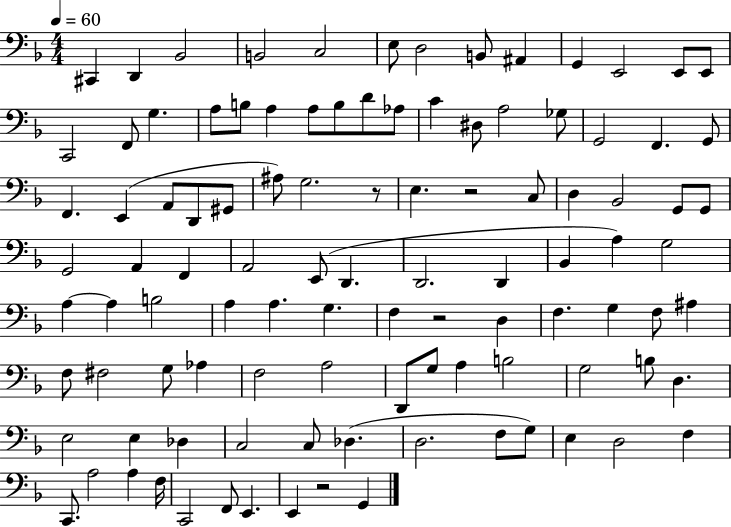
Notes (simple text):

C#2/q D2/q Bb2/h B2/h C3/h E3/e D3/h B2/e A#2/q G2/q E2/h E2/e E2/e C2/h F2/e G3/q. A3/e B3/e A3/q A3/e B3/e D4/e Ab3/e C4/q D#3/e A3/h Gb3/e G2/h F2/q. G2/e F2/q. E2/q A2/e D2/e G#2/e A#3/e G3/h. R/e E3/q. R/h C3/e D3/q Bb2/h G2/e G2/e G2/h A2/q F2/q A2/h E2/e D2/q. D2/h. D2/q Bb2/q A3/q G3/h A3/q A3/q B3/h A3/q A3/q. G3/q. F3/q R/h D3/q F3/q. G3/q F3/e A#3/q F3/e F#3/h G3/e Ab3/q F3/h A3/h D2/e G3/e A3/q B3/h G3/h B3/e D3/q. E3/h E3/q Db3/q C3/h C3/e Db3/q. D3/h. F3/e G3/e E3/q D3/h F3/q C2/e. A3/h A3/q F3/s C2/h F2/e E2/q. E2/q R/h G2/q